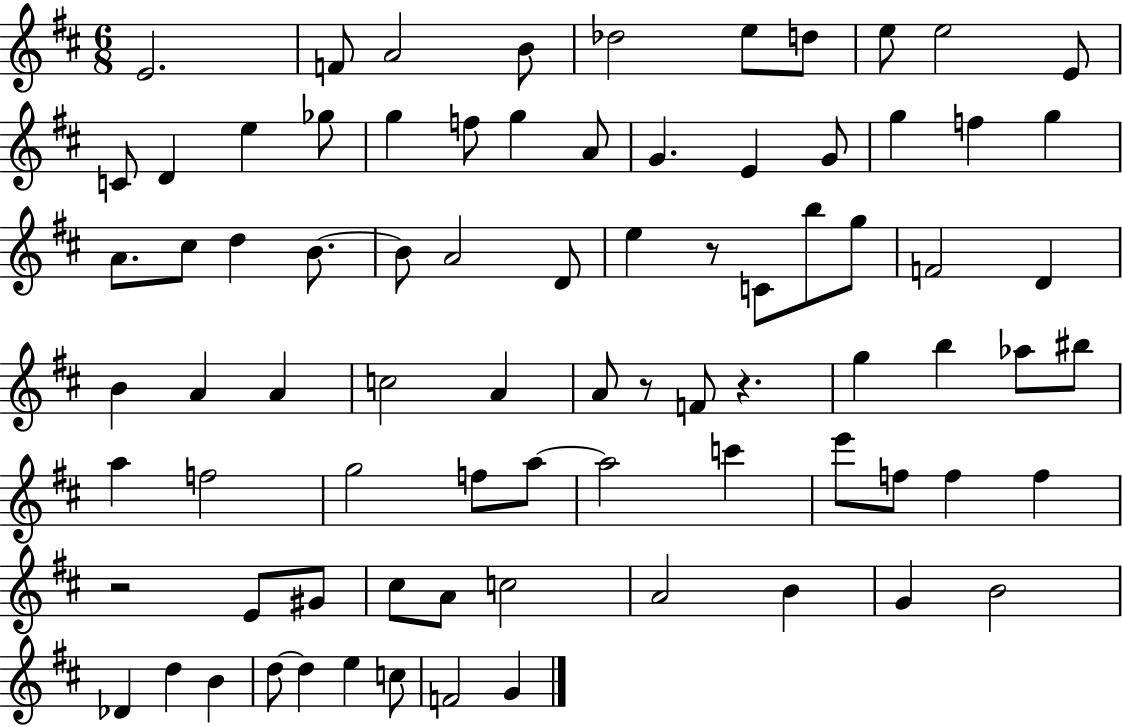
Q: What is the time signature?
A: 6/8